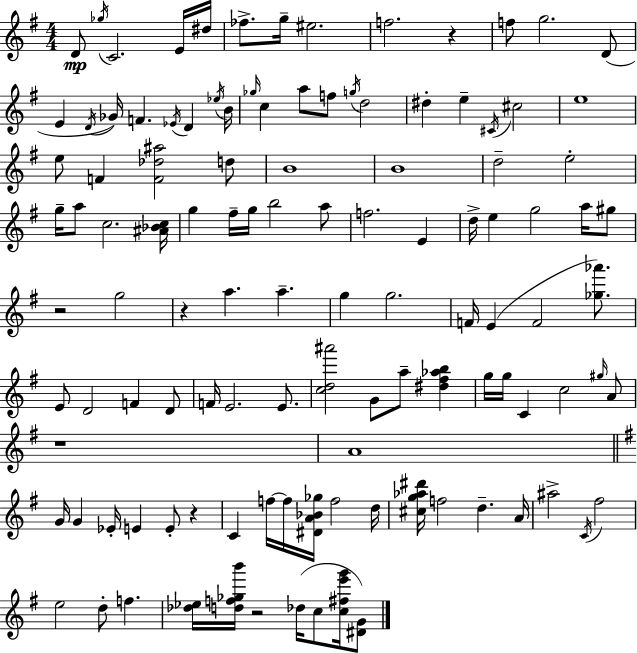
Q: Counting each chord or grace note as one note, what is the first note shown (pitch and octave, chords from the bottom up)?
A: D4